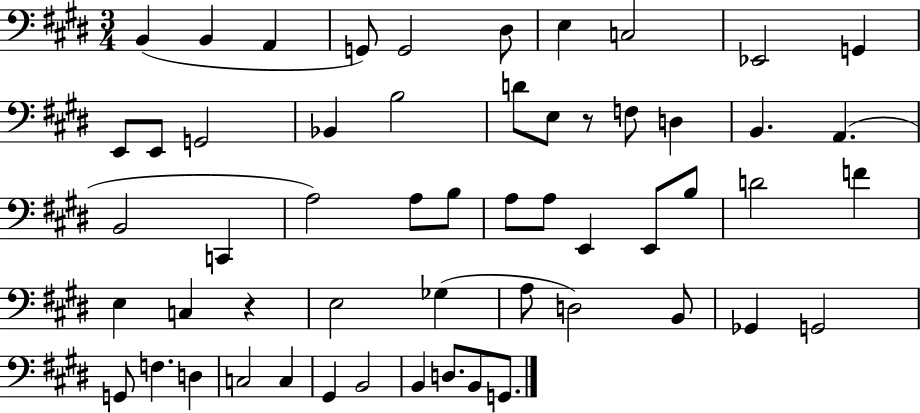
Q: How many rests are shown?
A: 2